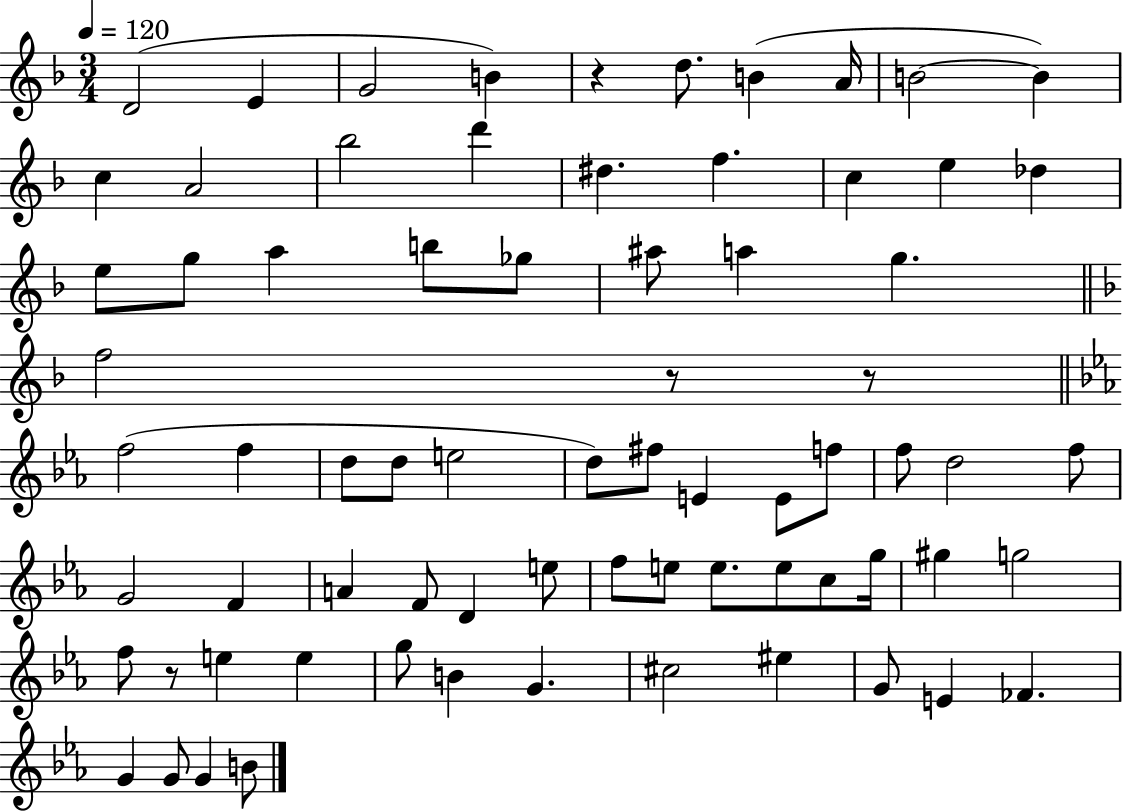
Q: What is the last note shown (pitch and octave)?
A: B4